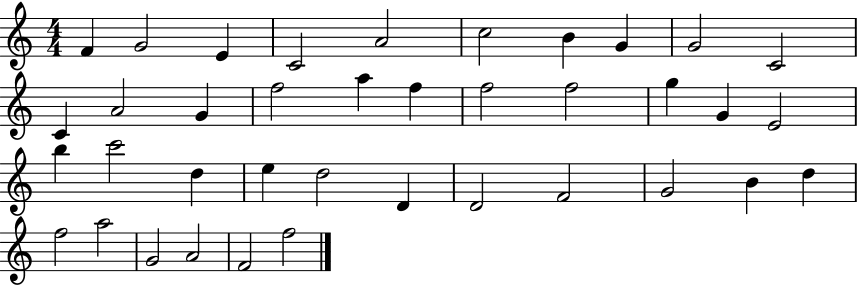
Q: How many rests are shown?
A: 0